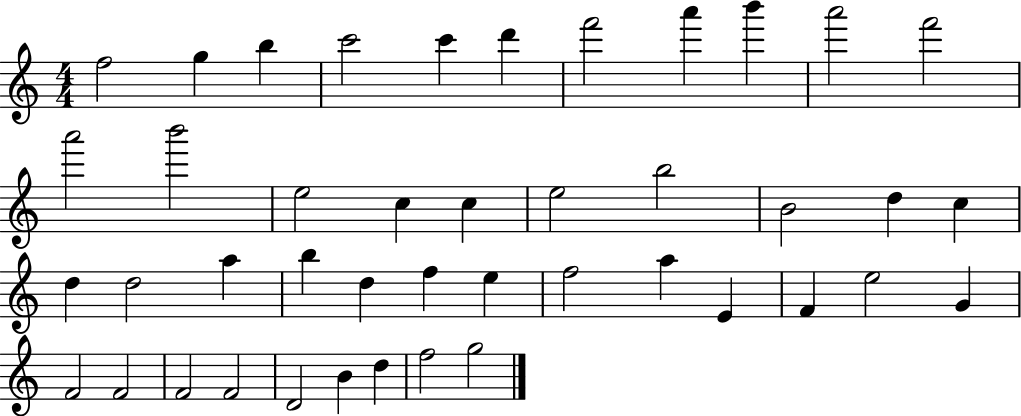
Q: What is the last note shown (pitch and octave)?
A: G5